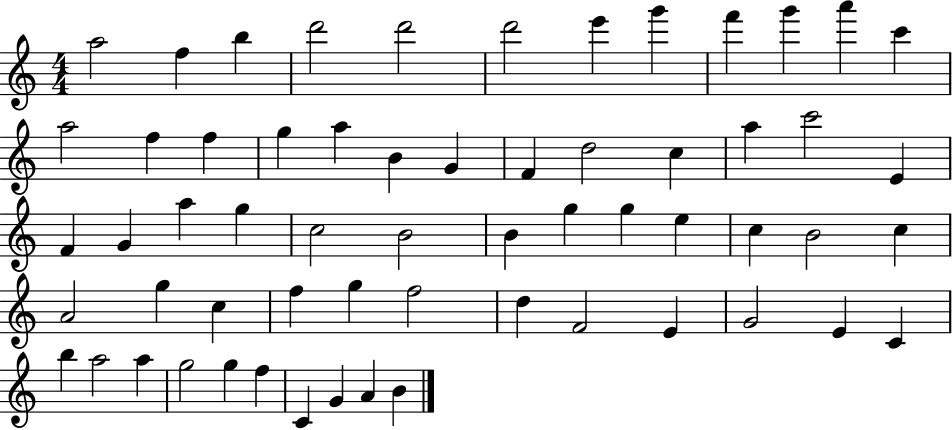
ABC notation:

X:1
T:
M:4/4
L:1/8
K:C
a4 f2 b2 | d'4 d'4 | d'4 e'2 g'2 | f'2 g'2 a'2 c'2 |
a4 f2 f2 | g2 a2 B2 G2 | F2 d4 c2 | a2 c'4 E2 |
F2 G2 a2 g2 | c4 B4 | B2 g2 g2 e2 | c2 B4 c2 |
A4 g2 c2 | f2 g2 f4 | d2 F4 E2 | G4 E2 C2 |
b2 a4 a2 | g4 g2 f2 | C2 G2 A2 B2 |]